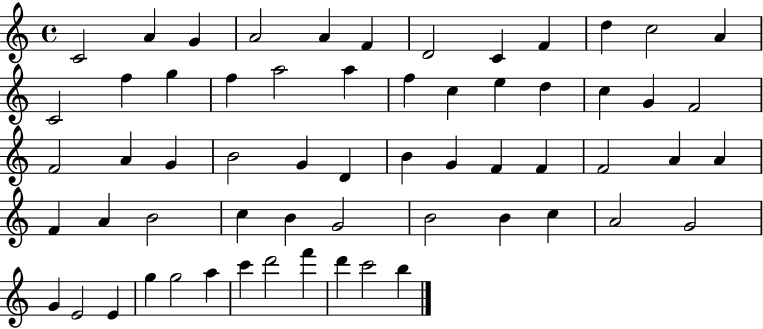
C4/h A4/q G4/q A4/h A4/q F4/q D4/h C4/q F4/q D5/q C5/h A4/q C4/h F5/q G5/q F5/q A5/h A5/q F5/q C5/q E5/q D5/q C5/q G4/q F4/h F4/h A4/q G4/q B4/h G4/q D4/q B4/q G4/q F4/q F4/q F4/h A4/q A4/q F4/q A4/q B4/h C5/q B4/q G4/h B4/h B4/q C5/q A4/h G4/h G4/q E4/h E4/q G5/q G5/h A5/q C6/q D6/h F6/q D6/q C6/h B5/q